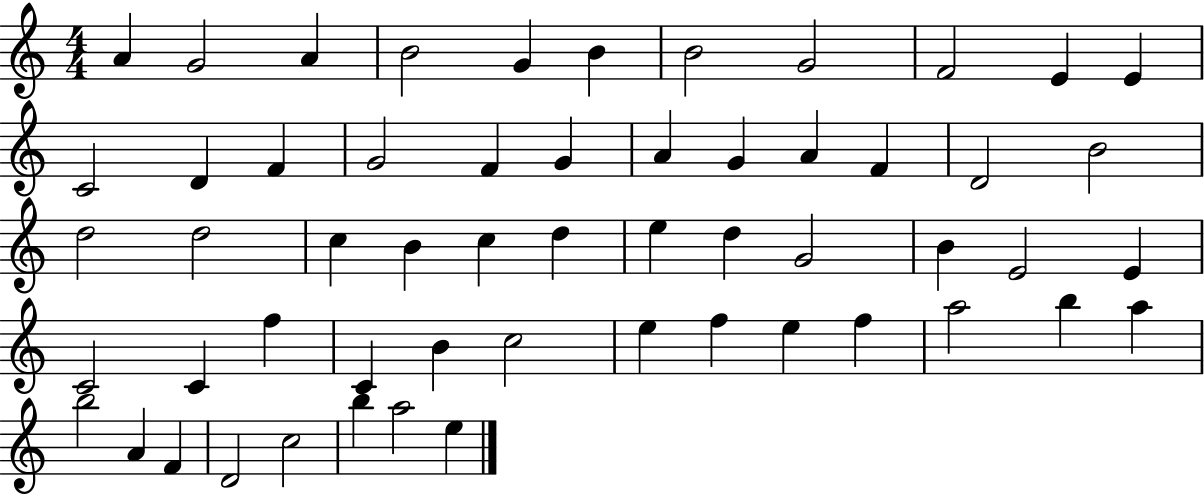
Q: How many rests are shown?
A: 0